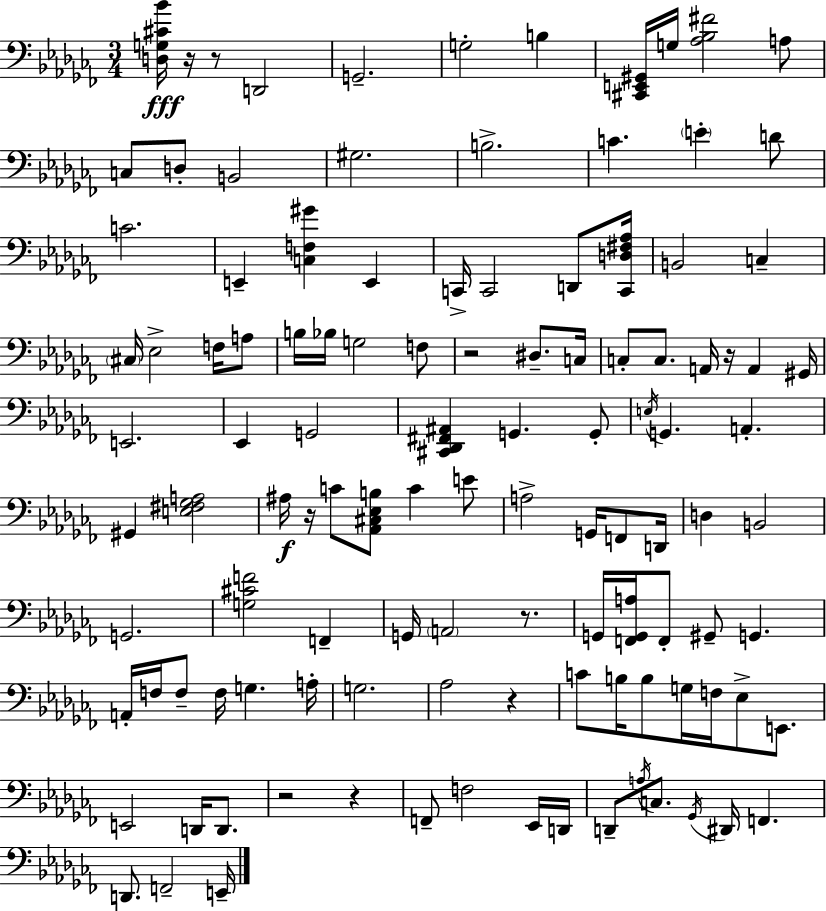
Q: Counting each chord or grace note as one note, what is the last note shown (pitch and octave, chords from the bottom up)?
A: E2